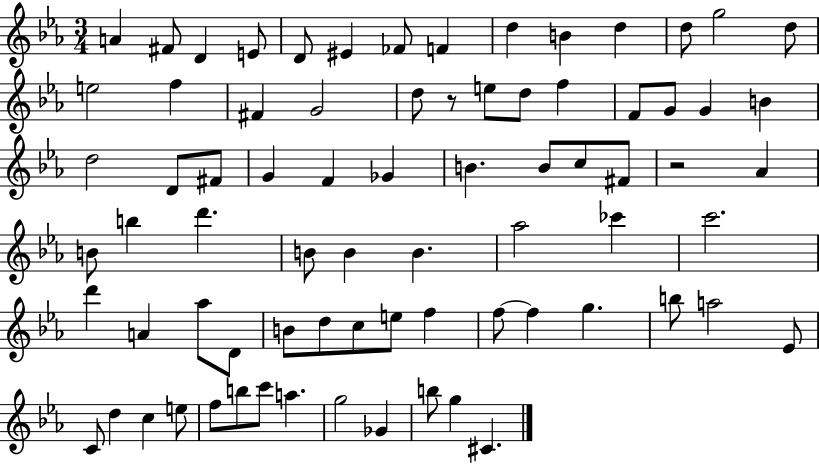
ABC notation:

X:1
T:
M:3/4
L:1/8
K:Eb
=A2 ^F D2 =E | D ^E2 _F =F2 | d2 =B2 d2 | d g4 d |
=e4 f2 | ^F2 G4 | d z =e d f2 | F G G2 =B2 |
d4 D ^F | G2 F2 _G2 | =B3 =B c ^F | z4 A2 |
=B =b2 d'3 | =B =B2 =B3 | a4 _c'2 | c'6 |
d'2 =A2 _a D | =B d c =e f2 | f- f2 g3 | =b =a4 E |
C d2 c2 =e | f =b c' =a3 | g4 _G2 | =b g2 ^C3 |]